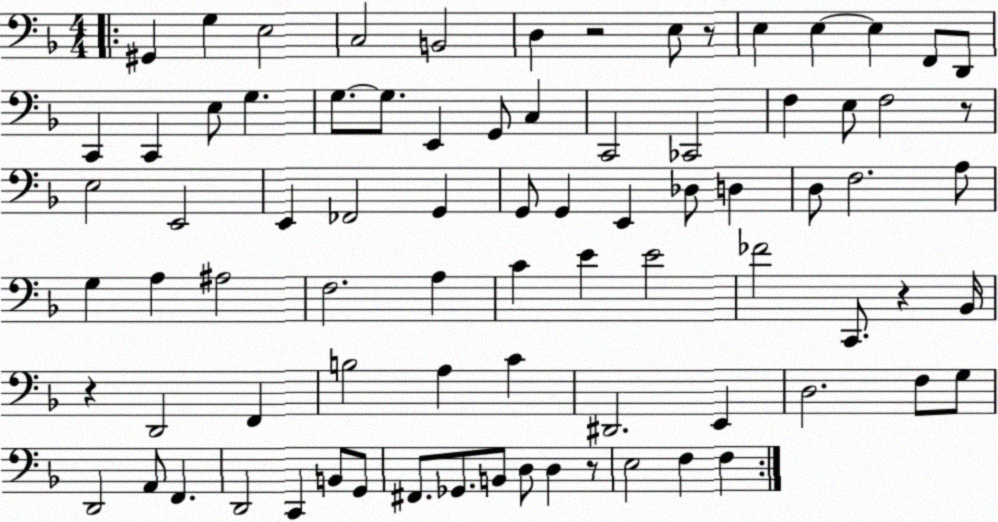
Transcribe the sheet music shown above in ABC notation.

X:1
T:
M:4/4
L:1/8
K:F clef=bass
|: ^G,,2 =G,2 E,4 | C,4 =B,,4 | D,2 z4 E, z | E,2 E,2- E,2 F,, D,, |
C,,2 C,,2 E, G,3 | G,3/2- G,3/2 E,,2 G,, C,2 | C,,4 _C,,4 | F,2 E, F,4 z |
E,4 E,,4 | E,,2 _F,,4 G,,2 | G,, G,,2 E,,2 _D, =D,2 | D, F,6 A, |
G,2 A,2 ^A,4 | F,6 A,2 | C2 E2 E4 | _F4 C,,3/2 z2 B,,/2 |
z2 D,,4 F,,2 | =B,4 A,2 C2 | ^D,,6 E,,2 | D,6 F, G, |
D,,4 A,, F,,3 | D,,4 C,,2 =B,, G,, | ^F,,3/2 _G,,3/2 =B,, D, D,2 z | E,4 F,2 F,2 :|